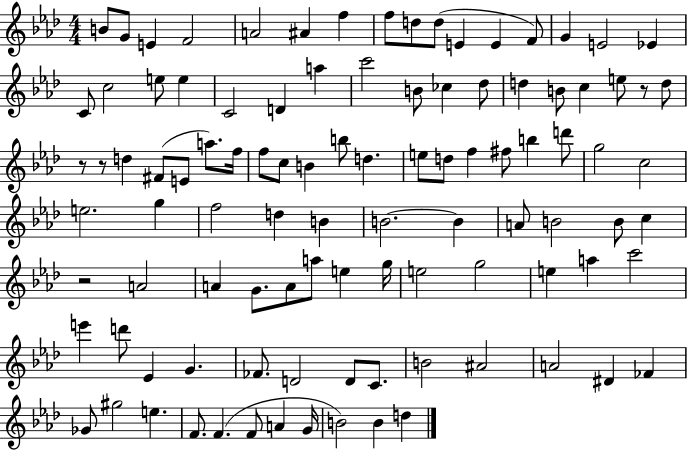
X:1
T:
M:4/4
L:1/8
K:Ab
=B G =E2 F4 | =A4 ^A2 f2 | f =d (=d =E2 =E2 F) | G2 =E4 _E2 |
C c4 =e =e2 | C4 =D2 =a2 | c'4 =B _c2 d | =d2 =B c2 =e z =d |
z z =d2 (^F =E =a3/2) =f/2 | f c =B2 =b =d3 | =e =d f2 ^f =b2 =d' | g4 c4 |
=e6 g2 | f4 =d2 =B2 | =B6- =B2 | =A =B4 =B c2 |
z4 =A4 | =A2 G3/2 =A =a =e2 g/2 | =e4 g4 | =e2 =a2 c'4 |
=e'2 =d' _E2 G3 | _F3/2 =D4 =D C3/2 | =B4 ^A4 | =A4 ^D2 _F2 |
_G ^g4 =e3 | F3/2 (F3 F =A2 G/2 | =B4) =B2 =d2 |]